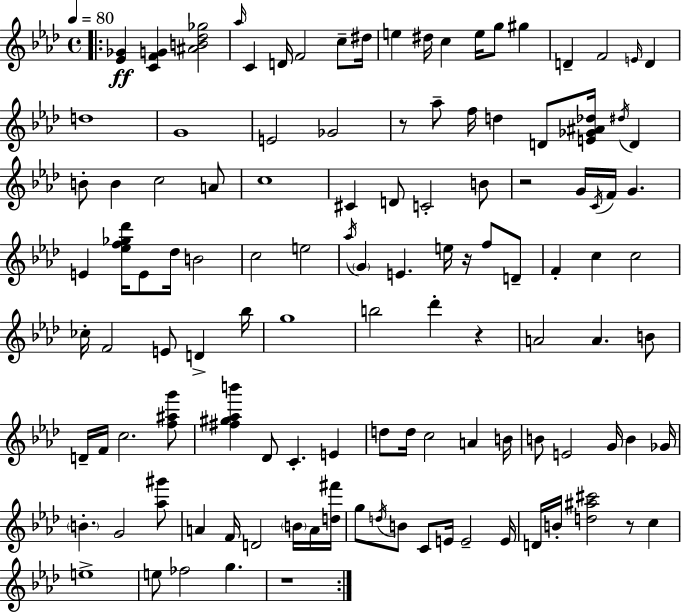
{
  \clef treble
  \time 4/4
  \defaultTimeSignature
  \key f \minor
  \tempo 4 = 80
  \repeat volta 2 { \bar ".|:" <ees' ges'>4\ff <c' f' g'>4 <ais' b' des'' ges''>2 | \grace { aes''16 } c'4 d'16 f'2 c''8-- dis''16 | e''4 dis''16 c''4 e''16 g''8 gis''4 | d'4-- f'2 \grace { e'16 } d'4 | \break d''1 | g'1 | e'2 ges'2 | r8 aes''8-- f''16 d''4 d'8 <e' ges' ais' des''>16 \acciaccatura { dis''16 } d'4 | \break b'8-. b'4 c''2 a'8 | c''1 | cis'4 d'8 c'2-. b'8 | r2 g'16 \acciaccatura { c'16 } f'16 g'4. | \break e'4 <ees'' f'' ges'' des'''>16 e'8 des''16 b'2 | c''2 e''2 | \acciaccatura { aes''16 } \parenthesize g'4 e'4. e''16 r16 f''8 d'8-- | f'4-. c''4 c''2 | \break ces''16-. f'2 e'8 d'4-> bes''16 | g''1 | b''2 des'''4-. r4 | a'2 a'4. b'8 | \break d'16-- f'16 c''2. <f'' ais'' g'''>8 | <fis'' gis'' aes'' b'''>4 des'8 c'4.-. e'4 | d''8 d''16 c''2 a'4 b'16 | b'8 e'2 g'16 b'4 ges'16 | \break \parenthesize b'4.-. g'2 <aes'' gis'''>8 | a'4 f'16 d'2 \parenthesize b'16 a'16 <d'' fis'''>16 | g''8 \acciaccatura { d''16 } b'8 c'8 e'16 e'2-- e'16 | d'16 b'16-. <d'' ais'' cis'''>2 r8 c''4 | \break e''1-> | e''8 fes''2 g''4. | r1 | }
}